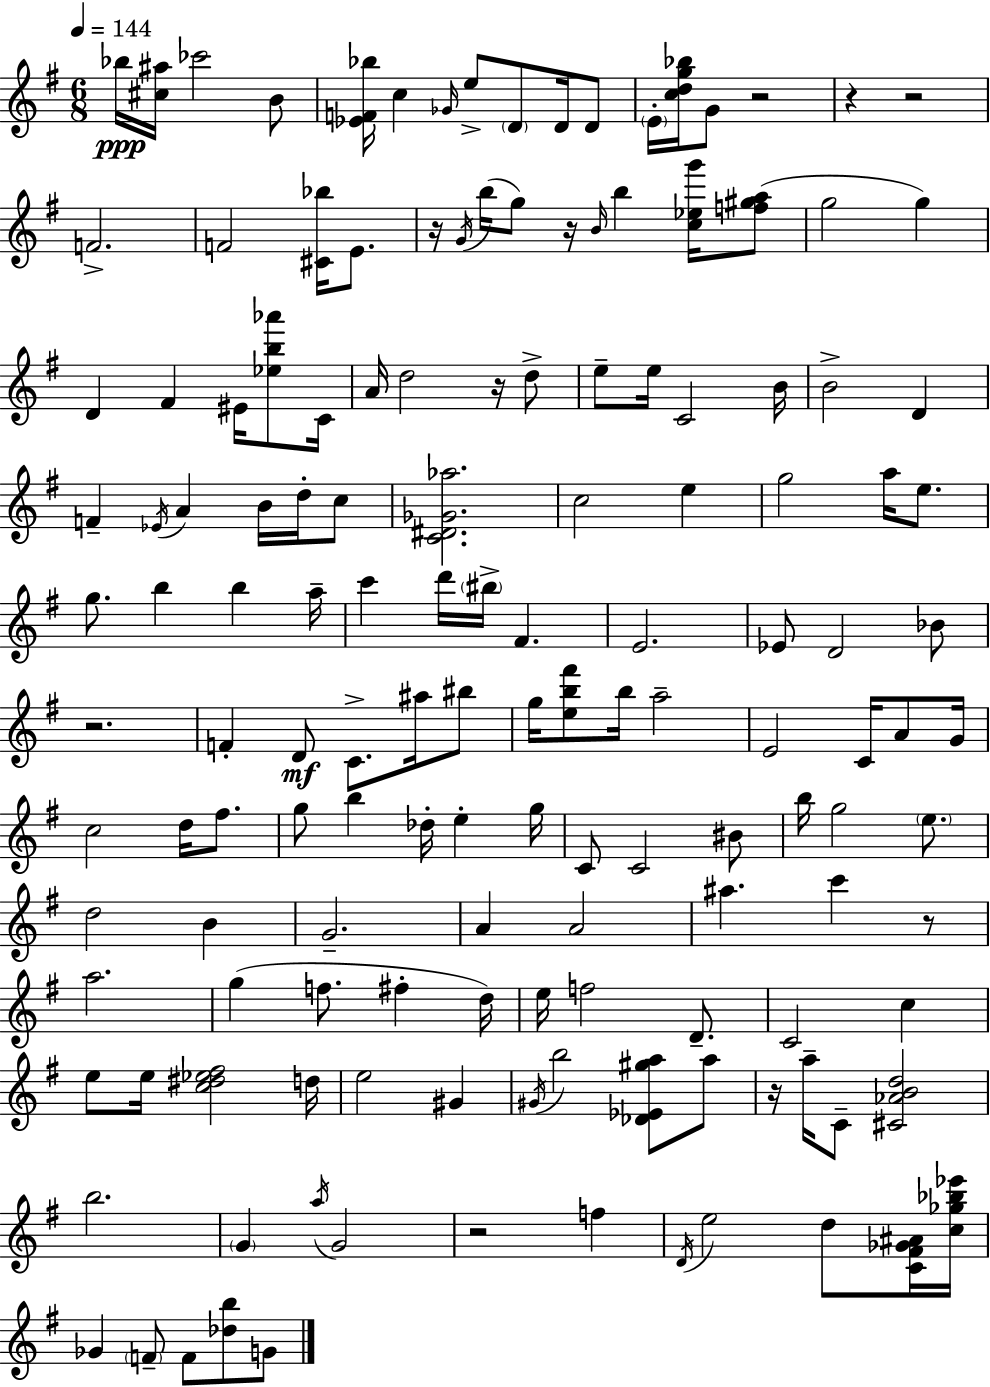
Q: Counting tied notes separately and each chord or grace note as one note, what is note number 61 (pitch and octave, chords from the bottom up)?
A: F#4